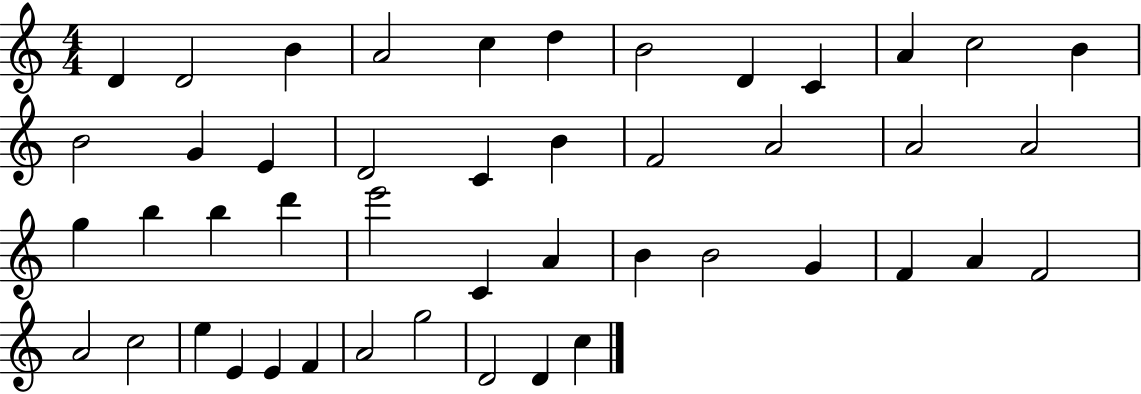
X:1
T:
M:4/4
L:1/8
K:C
D2 D4 B2 | A4 c2 d2 | B4 D2 C2 | A2 c4 B2 |
B4 G2 E2 | D4 C2 B2 | F4 A4 | A4 A4 |
g2 b2 b2 d'2 | e'4 C2 A2 | B2 B4 G2 | F2 A2 F4 |
A4 c4 | e2 E2 E2 F2 | A4 g4 | D4 D2 c2 |]